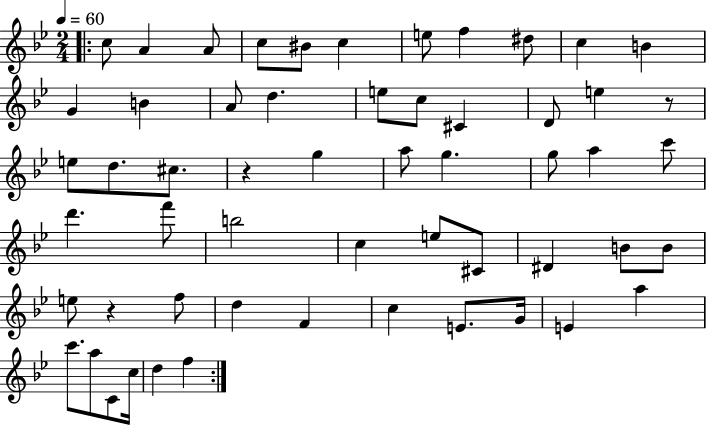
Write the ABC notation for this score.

X:1
T:
M:2/4
L:1/8
Q:1/4=60
K:Bb
|: c A2 A | c ^B c2 | =e f2 ^d | c2 =B2 |
G2 =B2 | A d3 | =e c ^C2 | D =e2 z |
=e d3/2 ^c3/2 | z2 g2 | a g3 | g a2 c' |
d'3 f' | =b4 | c2 =e ^C | ^D2 =B =B |
=e z2 f | d2 F2 | c2 =E3/2 G/2 | =E2 a2 |
c'3/2 a C c/2 | d2 f2 :|